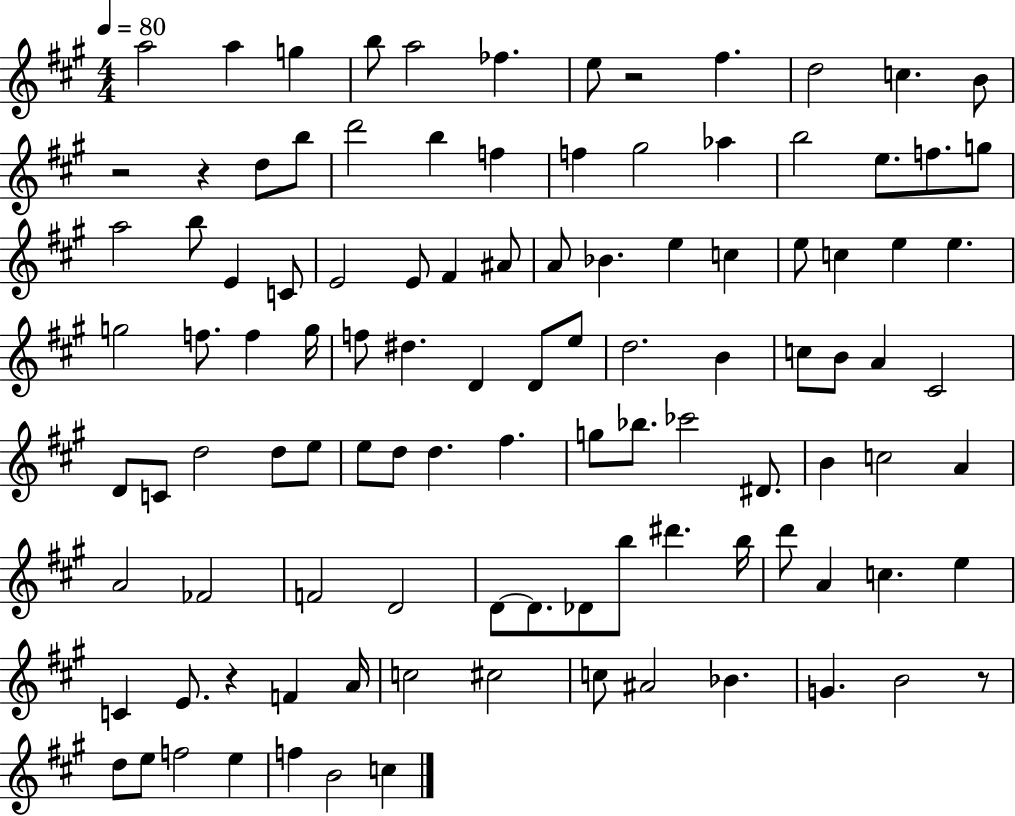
A5/h A5/q G5/q B5/e A5/h Fb5/q. E5/e R/h F#5/q. D5/h C5/q. B4/e R/h R/q D5/e B5/e D6/h B5/q F5/q F5/q G#5/h Ab5/q B5/h E5/e. F5/e. G5/e A5/h B5/e E4/q C4/e E4/h E4/e F#4/q A#4/e A4/e Bb4/q. E5/q C5/q E5/e C5/q E5/q E5/q. G5/h F5/e. F5/q G5/s F5/e D#5/q. D4/q D4/e E5/e D5/h. B4/q C5/e B4/e A4/q C#4/h D4/e C4/e D5/h D5/e E5/e E5/e D5/e D5/q. F#5/q. G5/e Bb5/e. Cb6/h D#4/e. B4/q C5/h A4/q A4/h Fb4/h F4/h D4/h D4/e D4/e. Db4/e B5/e D#6/q. B5/s D6/e A4/q C5/q. E5/q C4/q E4/e. R/q F4/q A4/s C5/h C#5/h C5/e A#4/h Bb4/q. G4/q. B4/h R/e D5/e E5/e F5/h E5/q F5/q B4/h C5/q